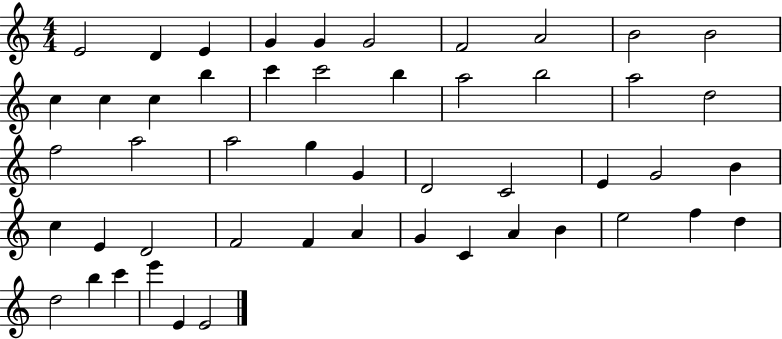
X:1
T:
M:4/4
L:1/8
K:C
E4 D2 E2 | G2 G2 G4 | F4 A4 | B4 B4 |
c2 c2 c2 b2 | c'2 c'4 b2 | a4 b4 | a4 d4 |
f4 a4 | a4 g2 G2 | D4 C4 | E2 G4 B2 |
c2 E2 D4 | F4 F2 A2 | G2 C2 A2 B2 | e4 f2 d2 |
d4 b2 c'2 | e'2 E2 E4 |]